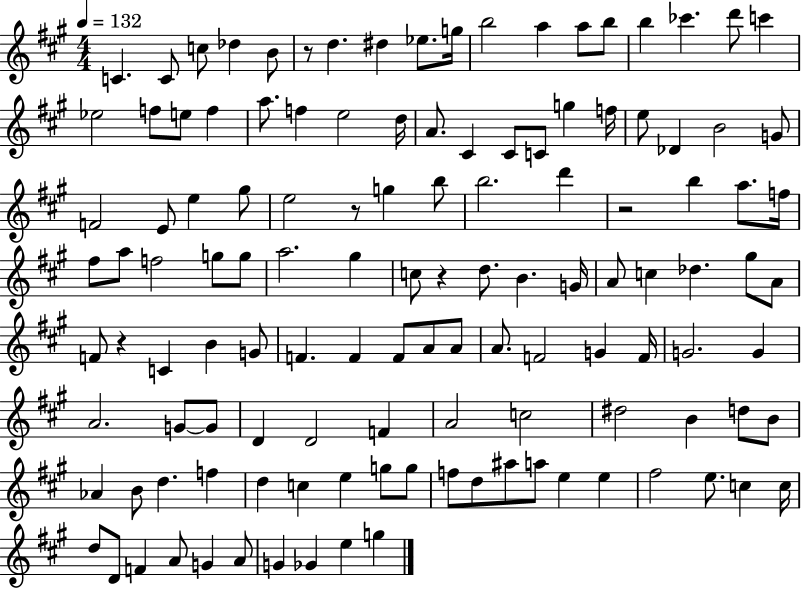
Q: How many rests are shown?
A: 5